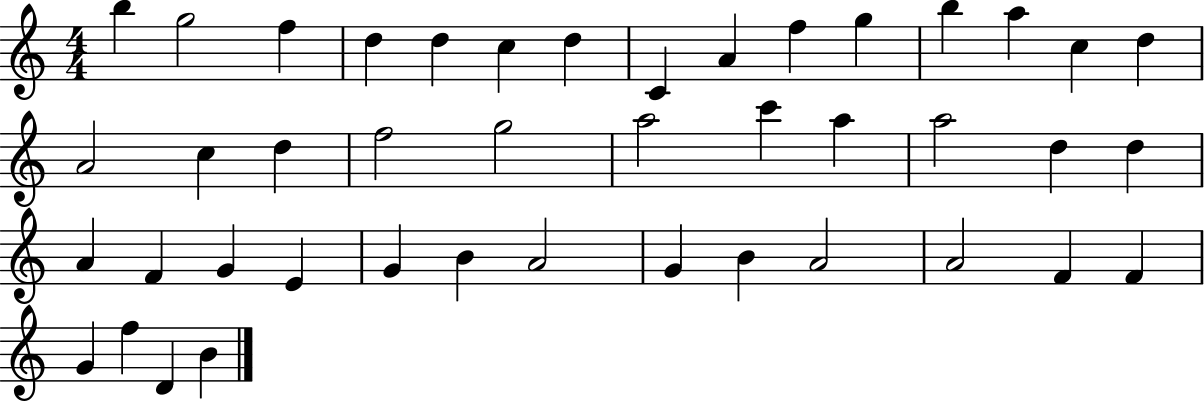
B5/q G5/h F5/q D5/q D5/q C5/q D5/q C4/q A4/q F5/q G5/q B5/q A5/q C5/q D5/q A4/h C5/q D5/q F5/h G5/h A5/h C6/q A5/q A5/h D5/q D5/q A4/q F4/q G4/q E4/q G4/q B4/q A4/h G4/q B4/q A4/h A4/h F4/q F4/q G4/q F5/q D4/q B4/q